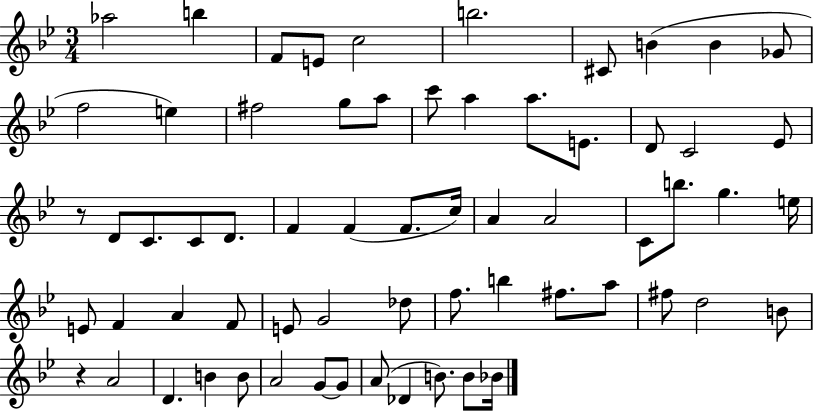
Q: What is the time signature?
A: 3/4